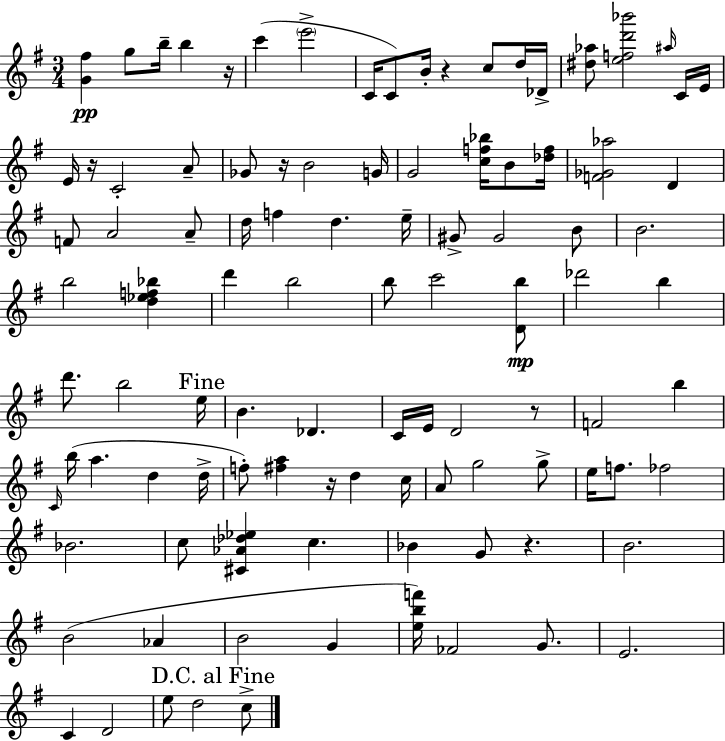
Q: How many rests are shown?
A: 7